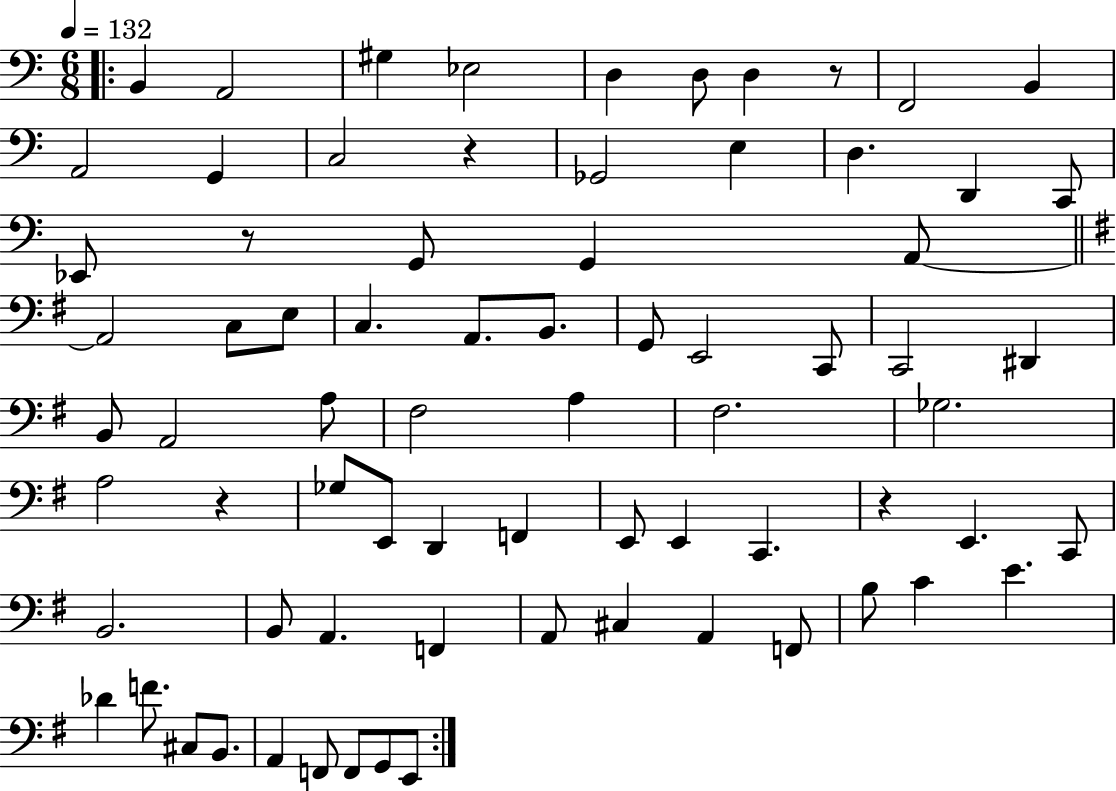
B2/q A2/h G#3/q Eb3/h D3/q D3/e D3/q R/e F2/h B2/q A2/h G2/q C3/h R/q Gb2/h E3/q D3/q. D2/q C2/e Eb2/e R/e G2/e G2/q A2/e A2/h C3/e E3/e C3/q. A2/e. B2/e. G2/e E2/h C2/e C2/h D#2/q B2/e A2/h A3/e F#3/h A3/q F#3/h. Gb3/h. A3/h R/q Gb3/e E2/e D2/q F2/q E2/e E2/q C2/q. R/q E2/q. C2/e B2/h. B2/e A2/q. F2/q A2/e C#3/q A2/q F2/e B3/e C4/q E4/q. Db4/q F4/e. C#3/e B2/e. A2/q F2/e F2/e G2/e E2/e